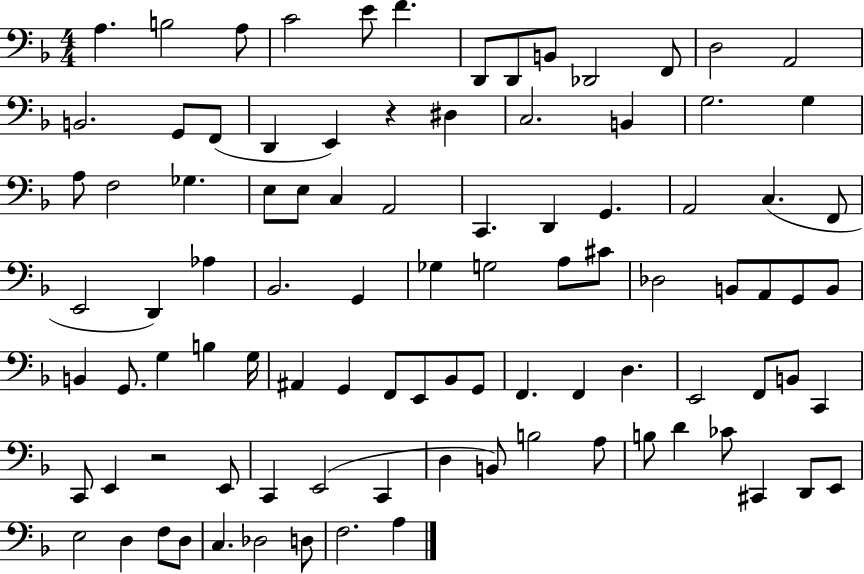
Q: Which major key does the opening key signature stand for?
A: F major